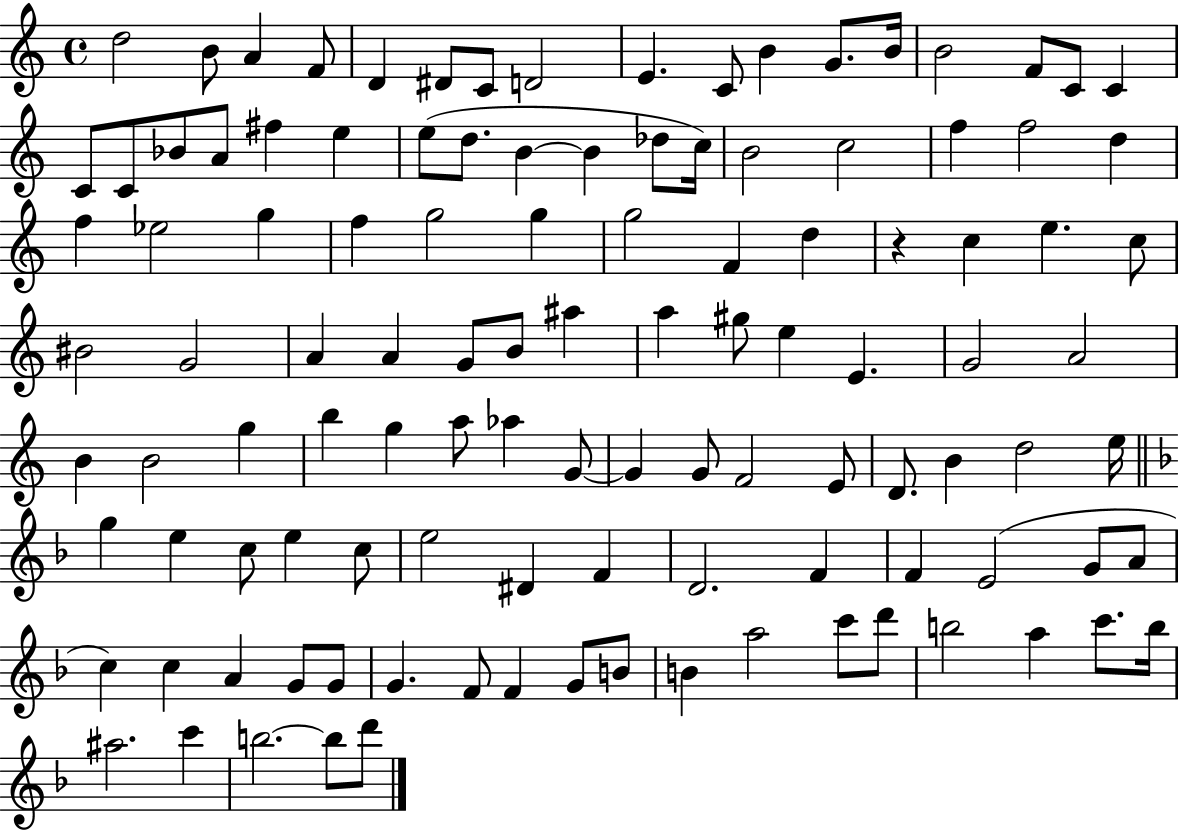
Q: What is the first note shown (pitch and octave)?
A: D5